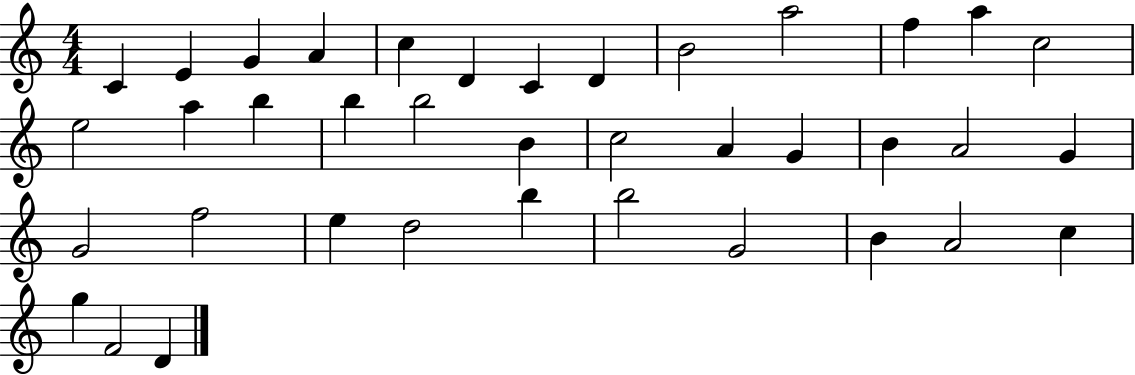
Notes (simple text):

C4/q E4/q G4/q A4/q C5/q D4/q C4/q D4/q B4/h A5/h F5/q A5/q C5/h E5/h A5/q B5/q B5/q B5/h B4/q C5/h A4/q G4/q B4/q A4/h G4/q G4/h F5/h E5/q D5/h B5/q B5/h G4/h B4/q A4/h C5/q G5/q F4/h D4/q